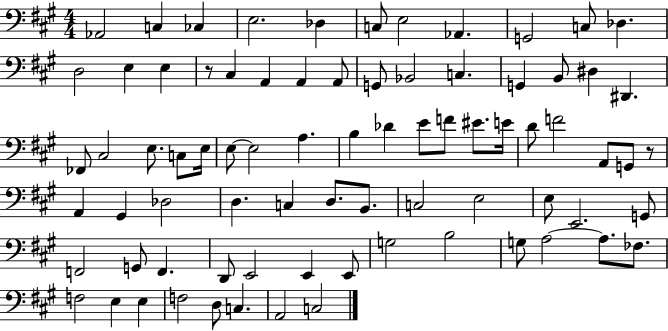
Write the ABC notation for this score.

X:1
T:
M:4/4
L:1/8
K:A clef=bass
_A,,4 =C,2 _C,2 | E,6 _D,2 | =C, E,4 _A,,3 | =G,,4 =C, _D,3 |
D,4 E,2 E,2 | z C,2 A,,2 A,,2 A,, | =G,, _B,,4 =C,3 | =G,,2 B,, ^D,2 ^D,,3 |
_F,, C,4 E,3/2 =C, E,/2 | E,- E,4 A,3 | B,2 _D2 E =F ^E3/2 =E/2 | D =F4 A,, =G,, z |
A,,2 G,,2 _D,4 | D,3 =C,2 D,3/2 B,,3/2 | =C,4 E,4 | E, E,,6 =G,, |
=F,,4 =G,, =F,,3 | D,, E,,4 E,,2 E,, | =G,4 B,4 | =G, A,4- A,3/2 _F,3/2 |
=F,4 E,2 E,2 | =F,4 D, =C,3 | A,,4 =C,4 |]